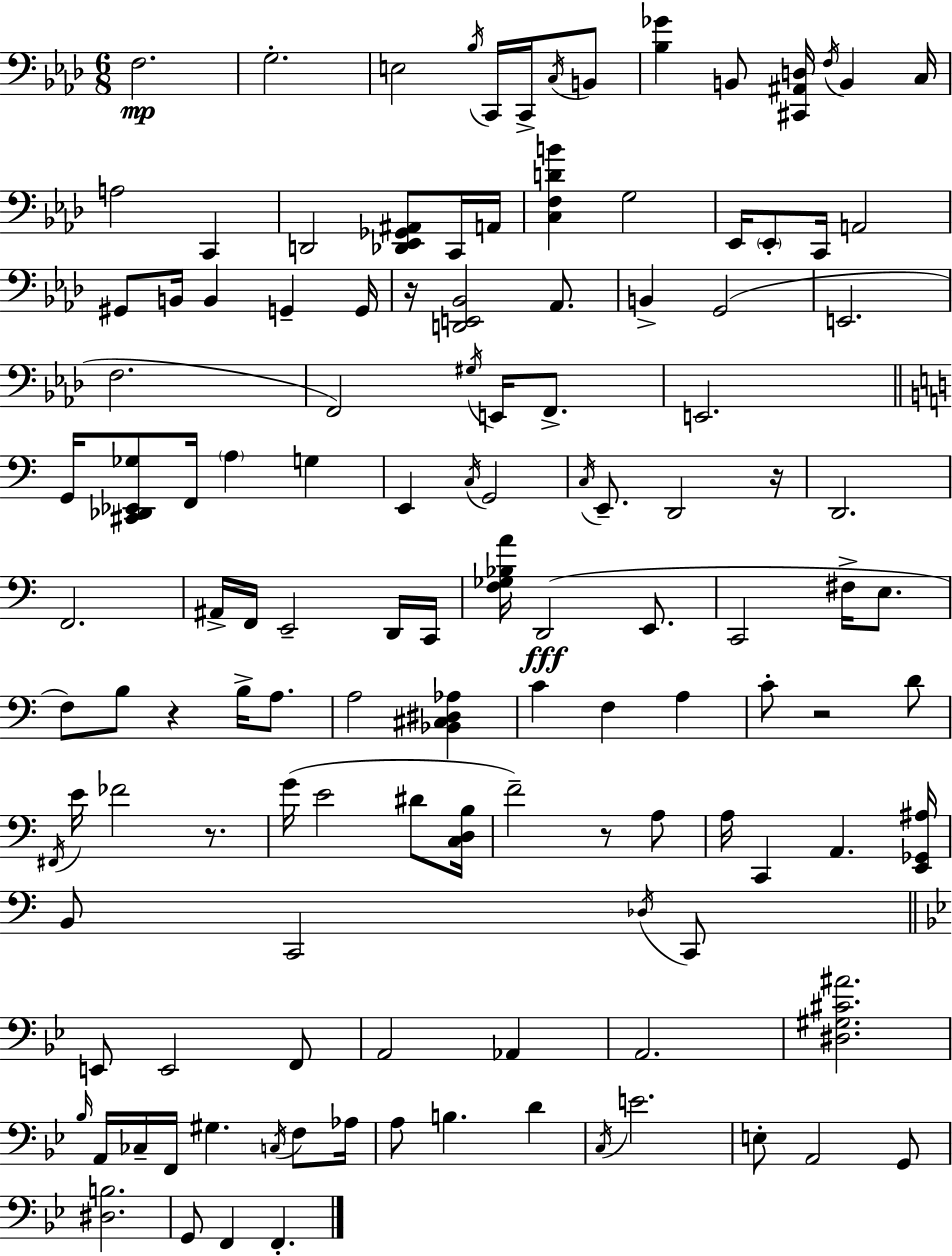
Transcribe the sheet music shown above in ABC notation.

X:1
T:
M:6/8
L:1/8
K:Ab clef=bass
!mp!F,6 | .G,6 | =E,4 {/B,/2} C,,/2 !accent!C,,/2 {/C,/2} =B,, | [B,_G]2 =B,, [^C,,^A,,=D,]/2 {/F,/2} =B,,2 =C,/2 |
=A,4 C,,2 | =D,,4 [_D,,E,,_G,,^A,,] C,,/2 =A,,/2 | [C,F,=D=B]2 G,4 | E,,/2 .E,, C,,/2 =A,,4 |
^G,, =B,,/2 =B,,2 !tenuto!=G,,2 =G,,/2 | z/2 [=D,,=E,,B,,]4 A,,3/2 | !accent!=B,,2 (G,,4 | =E,,6 |
F,6 | F,,4) {/^G,/2} =E,,/2 !accent!F,,3/2 | =E,,6 ||
K:C clef=bass
G,,/2 [^C,,_D,,_E,,_G,] F,,/2 A,2 =G,2 | E,,2 {/C,/2} G,,4 | {/C,/2} !tenuto!E,,3/2 D,,4 z/2 | D,,6 |
F,,6 | !accent!^A,,/2 F,,/2 !tenuto!E,,4 D,,/2 C,,/2 | [F,_G,_B,A]/2 (!fff!D,,4 E,,3/2 | C,,4 !accent!^F,/2 E,3/2 |
F,) B, z2 !accent!B,/2 A,3/2 | A,4 [_B,,^C,^D,_A,]2 | C2 F,2 A,2 | .C z4 D |
{/^F,,/2} E/2 _F4 z3/2 | (G/2 E4 ^D [C,=D,B,]/2 | !tenuto!F4) z A, | A,/2 C,,2 A,,3 [E,,_G,,^A,]/2 |
B,, C,,4 {/_D,/2} C,, ||
K:Gm clef=bass
=E,, =E,,4 F,, | A,,4 _A,,2 | A,,6 | [^D,^G,^C^A]6 |
{B,/2} A,,/2 !tenuto!_C,/2 F,,/2 ^G,3 {/=C,/2} F, _A,/2 | A, =B,3 D2 | {/C,/2} =E6 | .=E, A,,4 G,, |
[^D,=B,]6 | G,, F,,2 .F,,3 |]